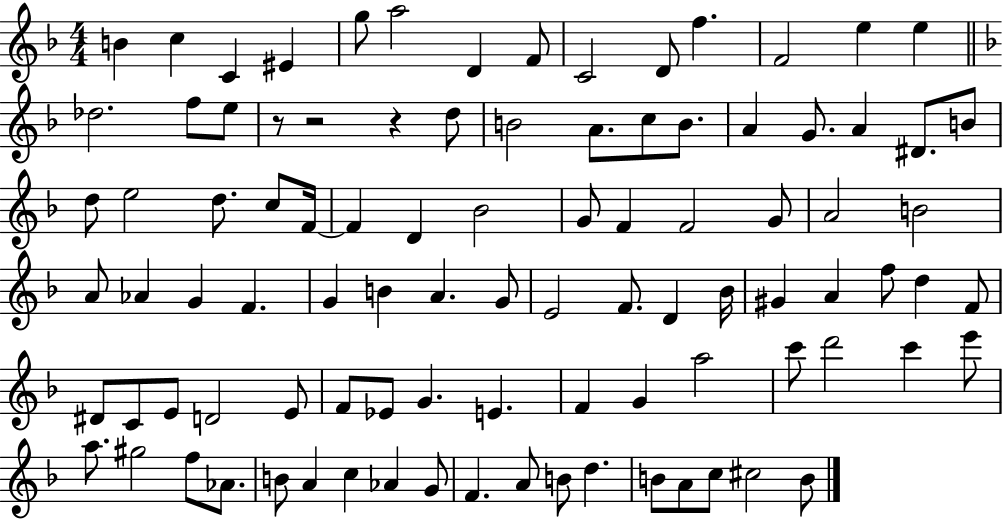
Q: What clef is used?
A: treble